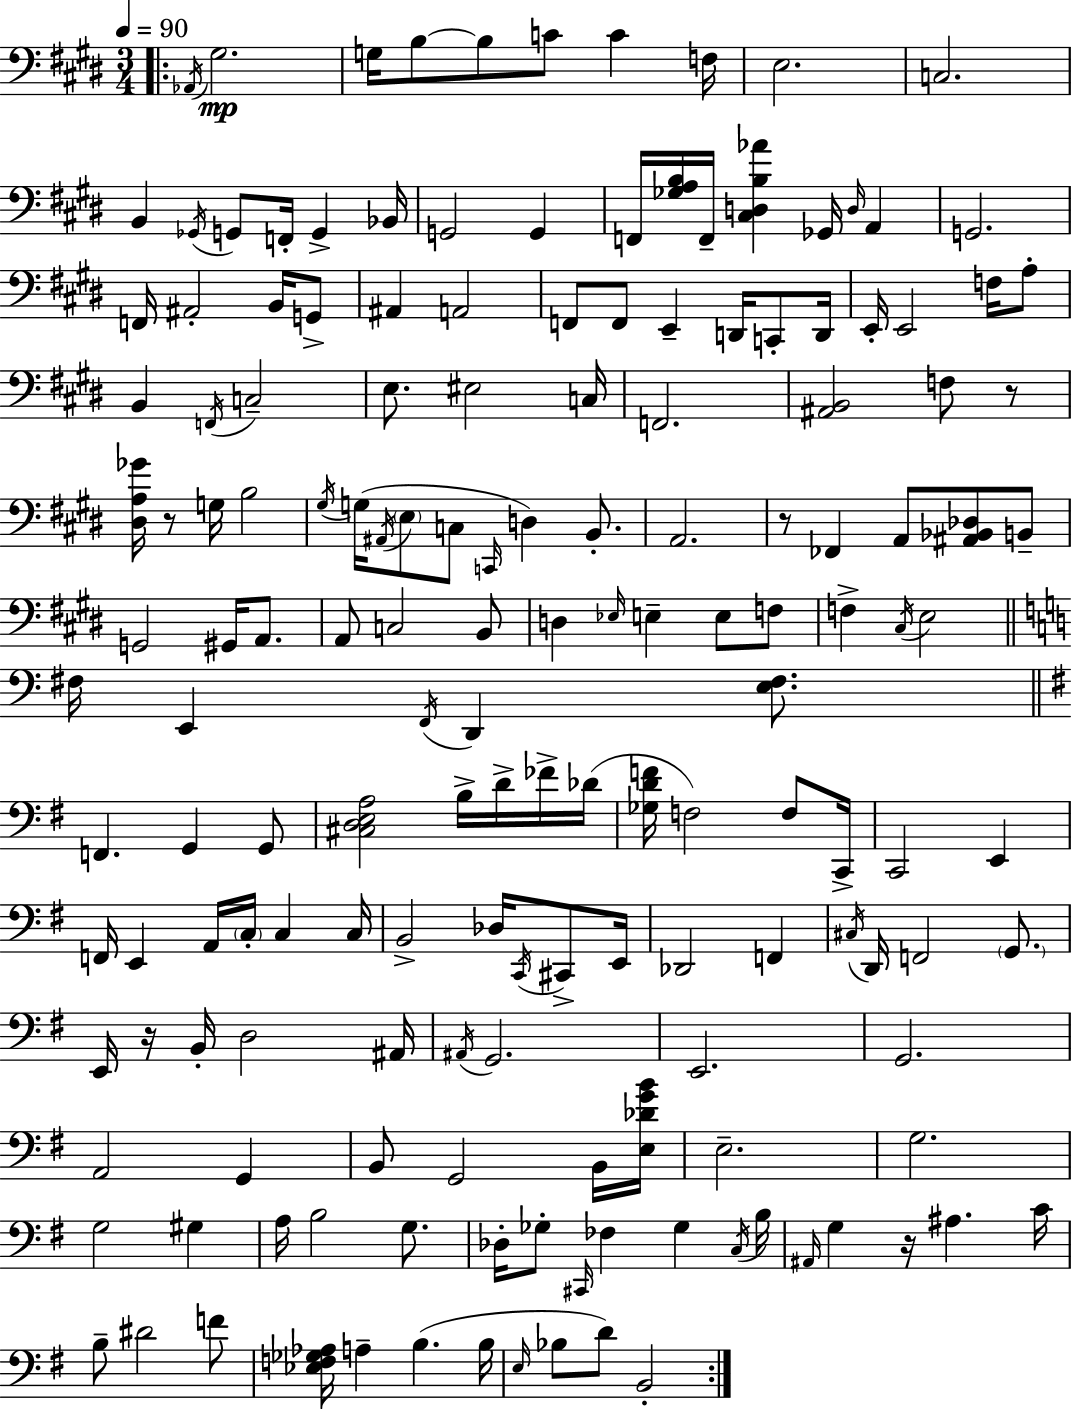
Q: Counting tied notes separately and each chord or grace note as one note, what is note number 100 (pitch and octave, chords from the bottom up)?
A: E2